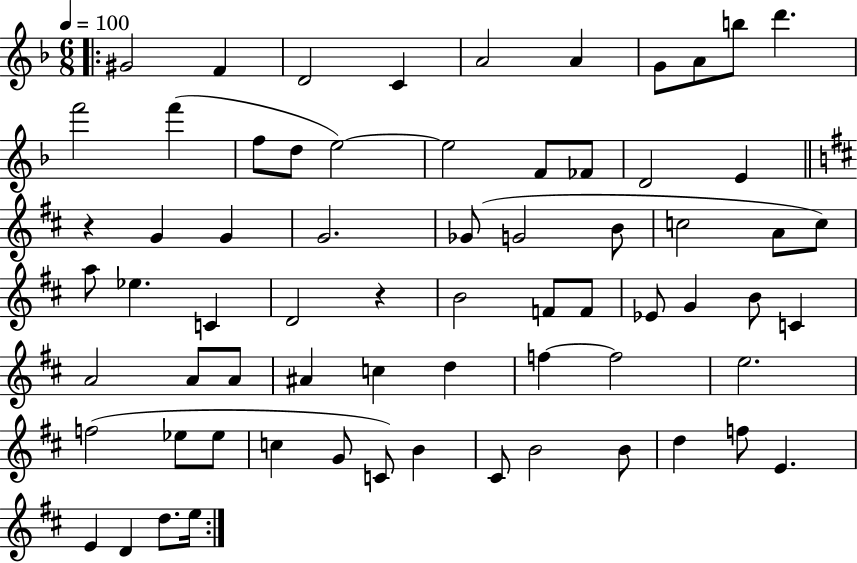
X:1
T:
M:6/8
L:1/8
Q:1/4=100
K:F
|: ^G4 F2 | D4 C2 | A4 A2 | G A =b d'3 |
f'4 (f'2 | f d e4-) | e4 F _F | D4 E2 ||
K:Bm
z2 G2 G2 | G6 | (_G =G4 B | =c4 A =c) |
a _e3 =C2 | D4 z2 | B4 =F =F | _E G2 B =C2 |
A4 A A | ^A2 =c2 d2 | =f2- =f4 | e6 |
(=f4 _e _e | =c2 G =C) B2 | C B4 B | d2 =f E3 |
E2 D2 d3/2 e/2 :|